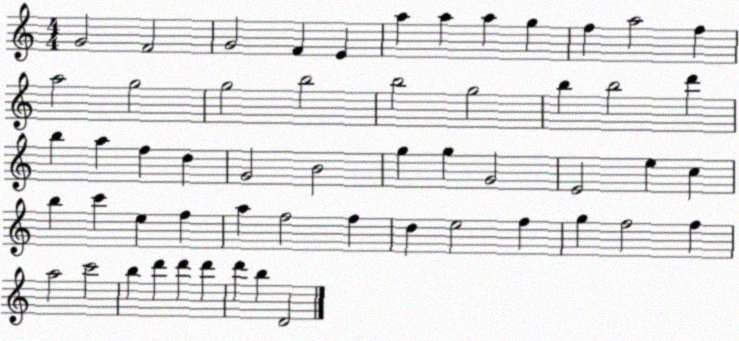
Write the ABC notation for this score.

X:1
T:
M:4/4
L:1/8
K:C
G4 F4 | G4 F2 E2 | a2 a2 a2 g2 | f2 a4 f2 |
a4 g4 | g4 b4 | b4 g4 | b2 b4 d'2 |
b2 a2 f2 d2 | G4 B4 | g2 g2 G4 | E4 e2 c2 |
b2 c'2 e2 f2 | a2 f4 f2 | d2 e4 f2 | g2 f4 f2 |
a4 c'4 | b2 d'2 d'2 d'2 | d'2 b2 D4 |]